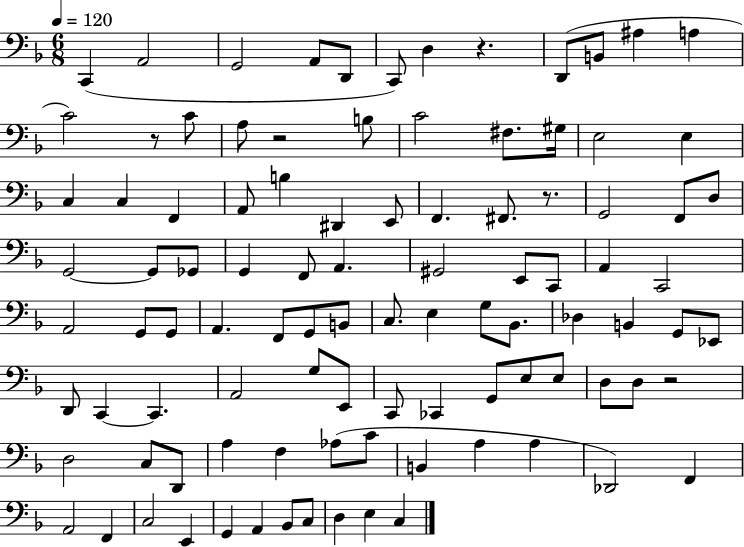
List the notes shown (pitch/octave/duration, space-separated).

C2/q A2/h G2/h A2/e D2/e C2/e D3/q R/q. D2/e B2/e A#3/q A3/q C4/h R/e C4/e A3/e R/h B3/e C4/h F#3/e. G#3/s E3/h E3/q C3/q C3/q F2/q A2/e B3/q D#2/q E2/e F2/q. F#2/e. R/e. G2/h F2/e D3/e G2/h G2/e Gb2/e G2/q F2/e A2/q. G#2/h E2/e C2/e A2/q C2/h A2/h G2/e G2/e A2/q. F2/e G2/e B2/e C3/e. E3/q G3/e Bb2/e. Db3/q B2/q G2/e Eb2/e D2/e C2/q C2/q. A2/h G3/e E2/e C2/e Cb2/q G2/e E3/e E3/e D3/e D3/e R/h D3/h C3/e D2/e A3/q F3/q Ab3/e C4/e B2/q A3/q A3/q Db2/h F2/q A2/h F2/q C3/h E2/q G2/q A2/q Bb2/e C3/e D3/q E3/q C3/q